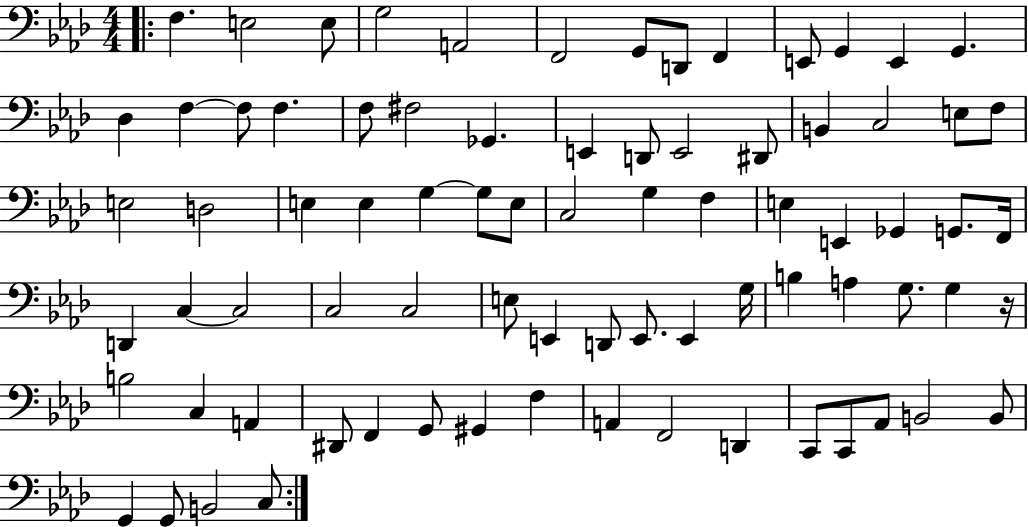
X:1
T:
M:4/4
L:1/8
K:Ab clef=bass
|: F,3 =E,4 =E, | G,4 =A,,4 | F,,4 G,, =D,, F,,2 | =E,, G,,2 =E,,2 G,,3 |
D,2 F,2- F, F,3 | F, ^F,4 _G,,3 | =E,,2 =D,, =E,,4 ^D,, | =B,,2 C,4 =E, F, |
=E,4 =D,4 | =E,2 =E,2 G,2- G, =E, | C,4 G,2 F,2 | =E,2 =E,,2 _G,,2 =G,,3/2 F,,/2 |
=D,,2 C,2- C,4 | C,4 C,4 | =E, =E,,2 =D,, =E,,3/2 =E,,2 G,/2 | =B,2 =A,2 G,3/2 G,2 z/2 |
=B,4 C,2 =A,,2 | ^D,, F,,2 G,, ^G,,2 F,2 | =A,,2 F,,4 =D,,2 | C,, C,, A,, =B,,4 =B,, |
G,,2 G,, =B,,4 C, :|